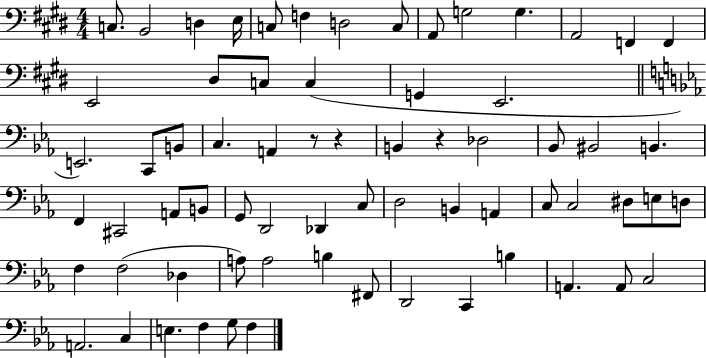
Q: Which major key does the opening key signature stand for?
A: E major